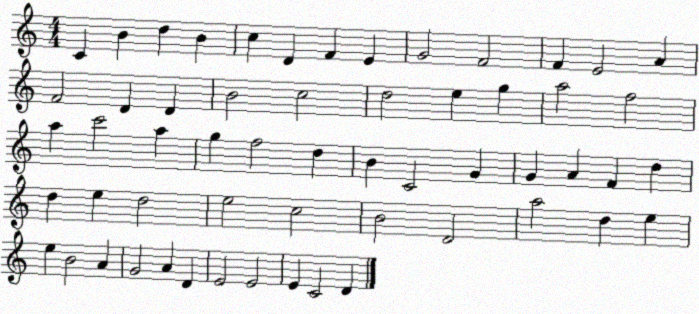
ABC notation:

X:1
T:
M:4/4
L:1/8
K:C
C2 B2 d2 B2 | c2 D2 F2 E2 | G4 F4 | F2 E4 A2 |
F4 D2 D2 | B4 c4 | d4 e2 g2 | a4 f4 |
a2 c'4 a2 | g2 f4 d2 | B2 C4 G2 | G2 A2 F2 d2 |
d2 e2 d4 | e4 c4 | B4 D4 | a4 d2 e2 |
e2 B4 A2 | G4 A2 D2 | E4 E4 | E2 C4 D2 |]